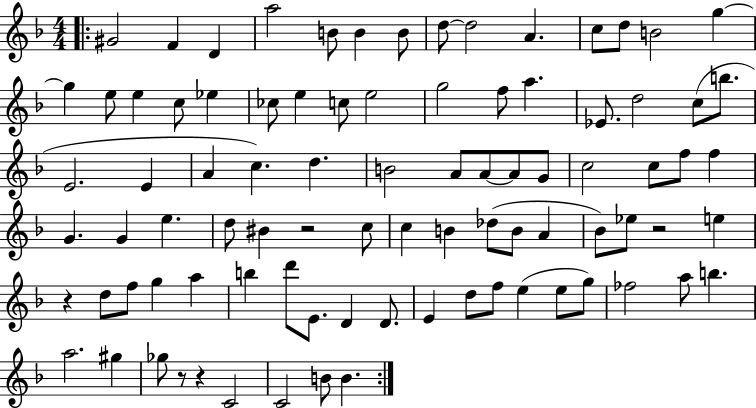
G#4/h F4/q D4/q A5/h B4/e B4/q B4/e D5/e D5/h A4/q. C5/e D5/e B4/h G5/q G5/q E5/e E5/q C5/e Eb5/q Cb5/e E5/q C5/e E5/h G5/h F5/e A5/q. Eb4/e. D5/h C5/e B5/e. E4/h. E4/q A4/q C5/q. D5/q. B4/h A4/e A4/e A4/e G4/e C5/h C5/e F5/e F5/q G4/q. G4/q E5/q. D5/e B#4/q R/h C5/e C5/q B4/q Db5/e B4/e A4/q Bb4/e Eb5/e R/h E5/q R/q D5/e F5/e G5/q A5/q B5/q D6/e E4/e. D4/q D4/e. E4/q D5/e F5/e E5/q E5/e G5/e Fb5/h A5/e B5/q. A5/h. G#5/q Gb5/e R/e R/q C4/h C4/h B4/e B4/q.